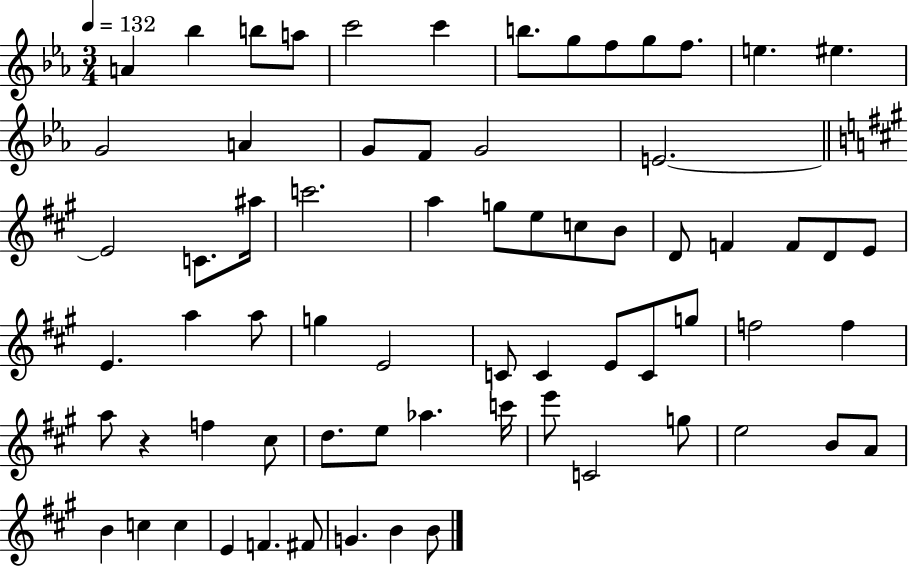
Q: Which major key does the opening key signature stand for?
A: Eb major